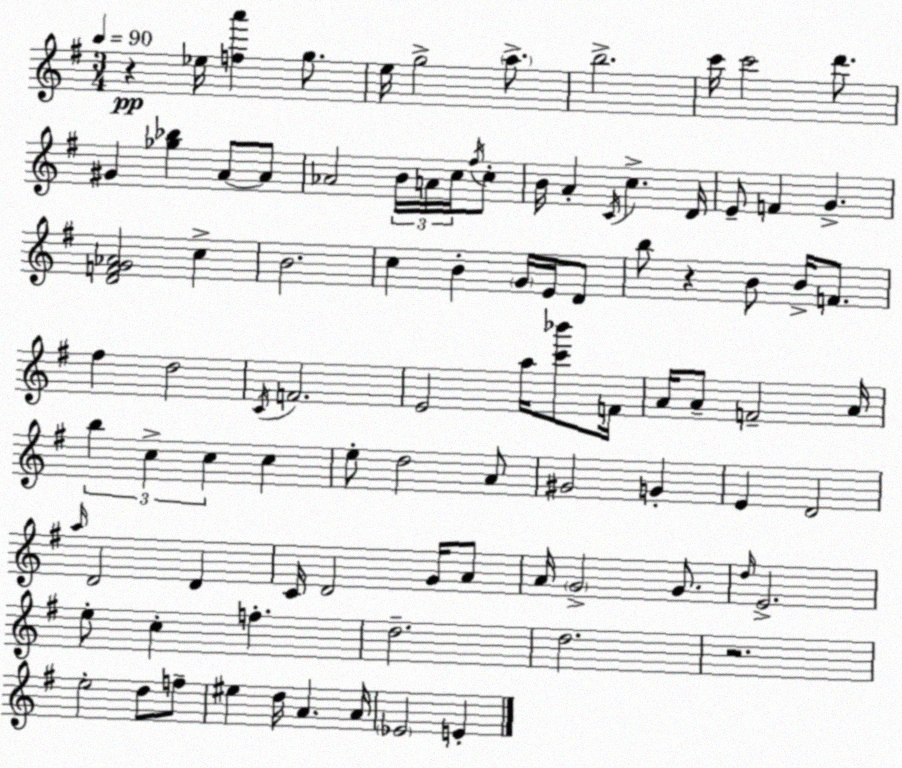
X:1
T:
M:3/4
L:1/8
Q:1/4=90
K:G
!pp!z2 _e/2 [=fa']2 g3/2 | e/2 !accent!g4 !accent!a3/2 | !accent!b6 | c'/2 c'4 d'3/2 |
^G2 [_g_b]2 A- A | _A4 (3B/2 =A/2 c/2 {/f/2} .c | B/2 .A2 {/C/2} !accent!c3 D/2 | !tenuto!E =F2 !accent!G3 |
[D=FG_A]4 !accent!c2 | B6 | c2 .B2 G/2 E/2 D | b z2 B !accent!B/2 =F3/2 |
f2 d4 | {/C/2} =F6 | E4 a/2 [c'_b'] =F/2 | A/2 !tenuto!A !tenuto!=F4 A/2 |
(3b2 !accent!c2 c2 c2 | .e d4 A | ^G4 .=G2 | E2 D4 |
{a/2} D4 D2 | C/2 D4 G/2 A | A/2 !accent!G4 G3/2 | {d/2} !accent!E6 |
.e .c2 .=f3 | !tenuto!d6 | d6 | z6 |
.e4 d !tenuto!=f | ^e2 d/2 A3 A/2 | _E4 .=E2 |]